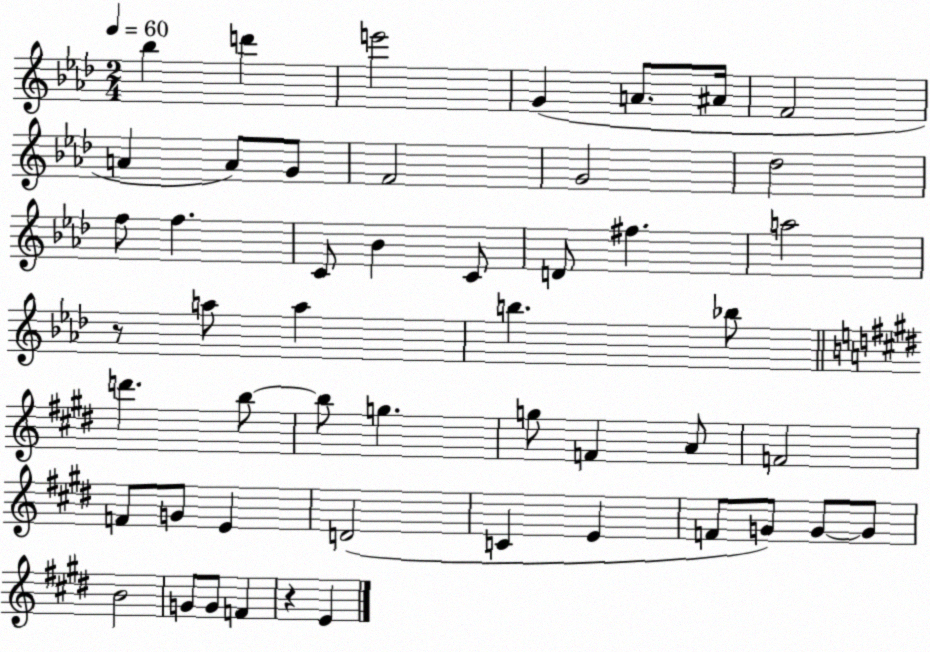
X:1
T:
M:2/4
L:1/8
Q:1/4=60
K:Ab
b2 =d'2 | =e'4 | (G2 =A3/2 ^A/2 | F4 |
=A2 =A) G | F4 | G4 | d4 |
f f3 | C B2 C | =D ^f3 | =a4 |
z =a =a2 | =b3 _b ||
K:E
=d'3 b- | b =g3 | =g =F2 A | =F4 |
=F =G E2 | (=D4 | =C2 E2 | =F =G) =G- =G |
B4 | =G =G =F2 | z2 E2 |]